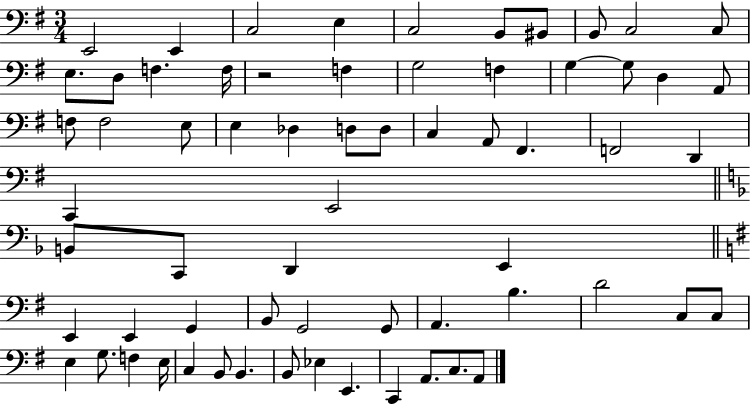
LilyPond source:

{
  \clef bass
  \numericTimeSignature
  \time 3/4
  \key g \major
  e,2 e,4 | c2 e4 | c2 b,8 bis,8 | b,8 c2 c8 | \break e8. d8 f4. f16 | r2 f4 | g2 f4 | g4~ g8 d4 a,8 | \break f8 f2 e8 | e4 des4 d8 d8 | c4 a,8 fis,4. | f,2 d,4 | \break c,4 e,2 | \bar "||" \break \key d \minor b,8 c,8 d,4 e,4 | \bar "||" \break \key g \major e,4 e,4 g,4 | b,8 g,2 g,8 | a,4. b4. | d'2 c8 c8 | \break e4 g8. f4 e16 | c4 b,8 b,4. | b,8 ees4 e,4. | c,4 a,8. c8. a,8 | \break \bar "|."
}